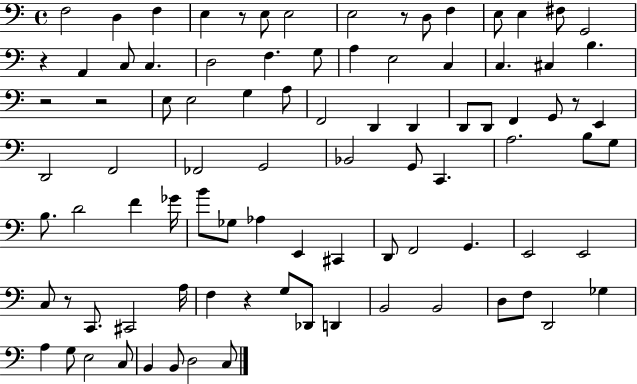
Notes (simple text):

F3/h D3/q F3/q E3/q R/e E3/e E3/h E3/h R/e D3/e F3/q E3/e E3/q F#3/e G2/h R/q A2/q C3/e C3/q. D3/h F3/q. G3/e A3/q E3/h C3/q C3/q. C#3/q B3/q. R/h R/h E3/e E3/h G3/q A3/e F2/h D2/q D2/q D2/e D2/e F2/q G2/e R/e E2/q D2/h F2/h Fb2/h G2/h Bb2/h G2/e C2/q. A3/h. B3/e G3/e B3/e. D4/h F4/q Gb4/s B4/e Gb3/e Ab3/q E2/q C#2/q D2/e F2/h G2/q. E2/h E2/h C3/e R/e C2/e. C#2/h A3/s F3/q R/q G3/e Db2/e D2/q B2/h B2/h D3/e F3/e D2/h Gb3/q A3/q G3/e E3/h C3/e B2/q B2/e D3/h C3/e